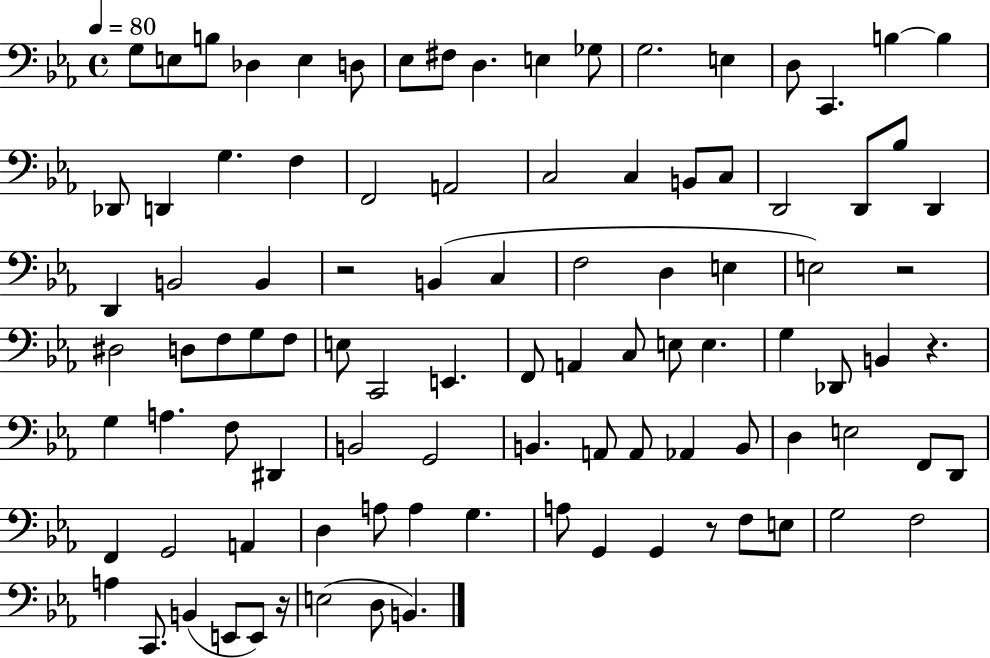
X:1
T:
M:C
L:1/8
Q:1/4=80
K:Eb clef=bass
G, =E, =B, _D,2 =E,2 =D, | E, ^F, D,3 =E,2 _G, | G,6 =E,2 | D, C,,3 =B,2- =B,2 |
_D,, =D,,2 G,3 F,2 | F,,4 =A,,4 | C,4 C,2 =B,, C, | D,,4 D,, B, D,,2 |
D,,2 =B,,4 =B,,2 | z4 (=B,,2 C,2 | F,4 D,2 =E,2 | =E,4) z4 |
^D,4 =D, F, G, F, | =E, C,,4 =E,,3 | F,, =A,,2 C, =E, =E,3 | G,2 _D,, =B,,2 z3 |
G,2 =A,3 F, ^D,,2 | =B,,4 G,,4 | =B,,3 =A,, =A,, _A,,2 =B,, | D,2 =E,4 F,, D,, |
F,,2 G,,4 =A,,2 | D,2 =A, =A,2 G,3 | =A, G,,2 G,,2 z F, =E, | G,4 F,4 |
=A,2 C,,3/2 (=B,,2 =E,, =E,,) z/2 | (=E,4 D, =B,,3) |]